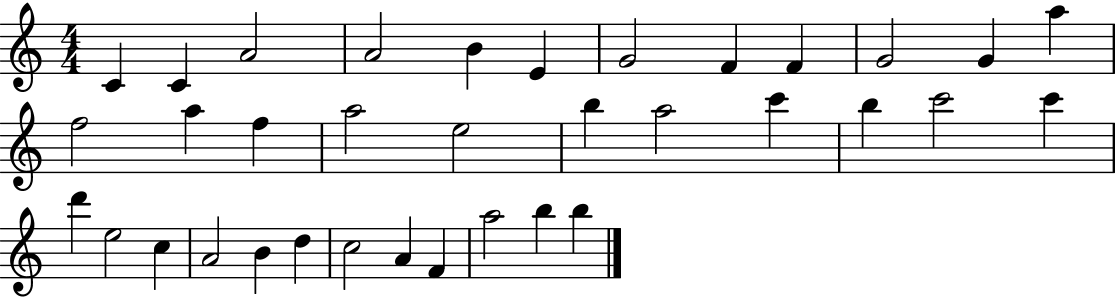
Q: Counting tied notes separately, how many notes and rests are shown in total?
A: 35